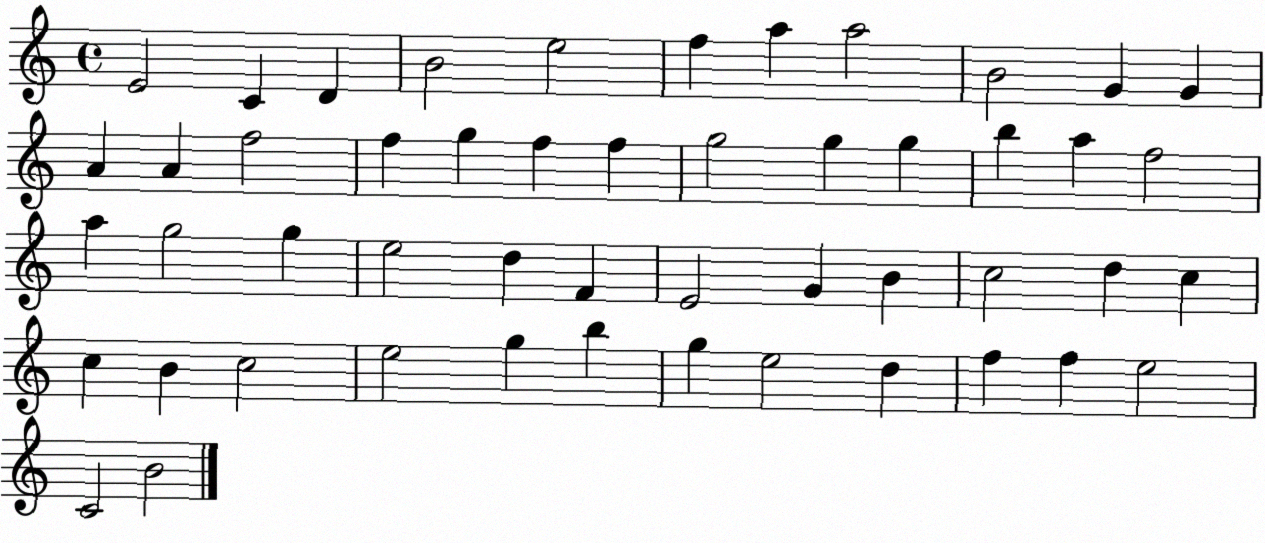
X:1
T:
M:C
L:1/8
K:C
E4 C2 D2 | B4 e4 | f2 a2 a4 | B4 G2 G2 |
A2 A2 f4 | f2 g2 f2 f2 | g4 g2 g2 | b2 a2 f4 |
a2 g4 g2 | e4 d2 F2 | E4 G2 B2 | c4 d2 c2 |
c2 B2 c4 | e4 g2 b2 | g2 e4 d2 | f2 f2 e4 |
C4 B4 |]